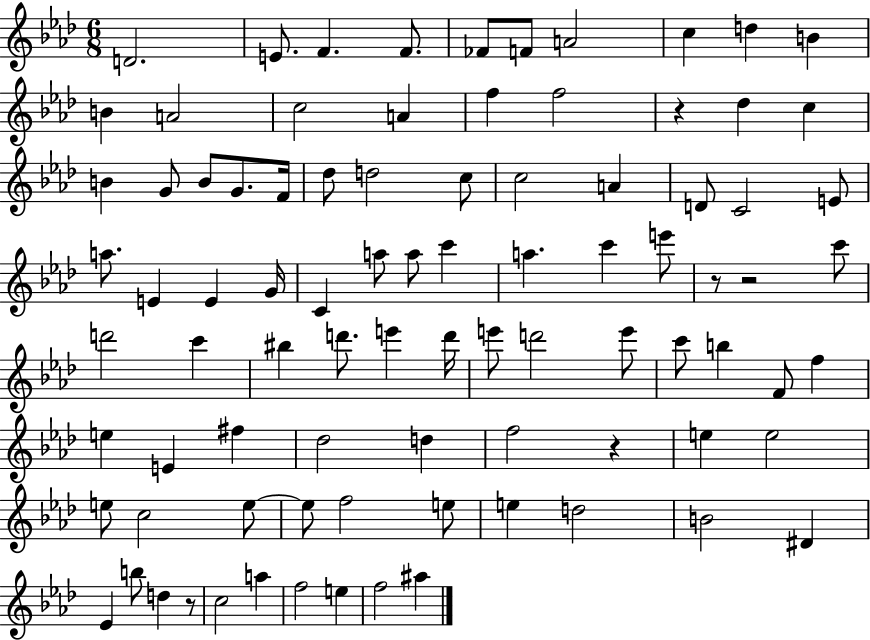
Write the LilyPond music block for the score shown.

{
  \clef treble
  \numericTimeSignature
  \time 6/8
  \key aes \major
  d'2. | e'8. f'4. f'8. | fes'8 f'8 a'2 | c''4 d''4 b'4 | \break b'4 a'2 | c''2 a'4 | f''4 f''2 | r4 des''4 c''4 | \break b'4 g'8 b'8 g'8. f'16 | des''8 d''2 c''8 | c''2 a'4 | d'8 c'2 e'8 | \break a''8. e'4 e'4 g'16 | c'4 a''8 a''8 c'''4 | a''4. c'''4 e'''8 | r8 r2 c'''8 | \break d'''2 c'''4 | bis''4 d'''8. e'''4 d'''16 | e'''8 d'''2 e'''8 | c'''8 b''4 f'8 f''4 | \break e''4 e'4 fis''4 | des''2 d''4 | f''2 r4 | e''4 e''2 | \break e''8 c''2 e''8~ | e''8 f''2 e''8 | e''4 d''2 | b'2 dis'4 | \break ees'4 b''8 d''4 r8 | c''2 a''4 | f''2 e''4 | f''2 ais''4 | \break \bar "|."
}